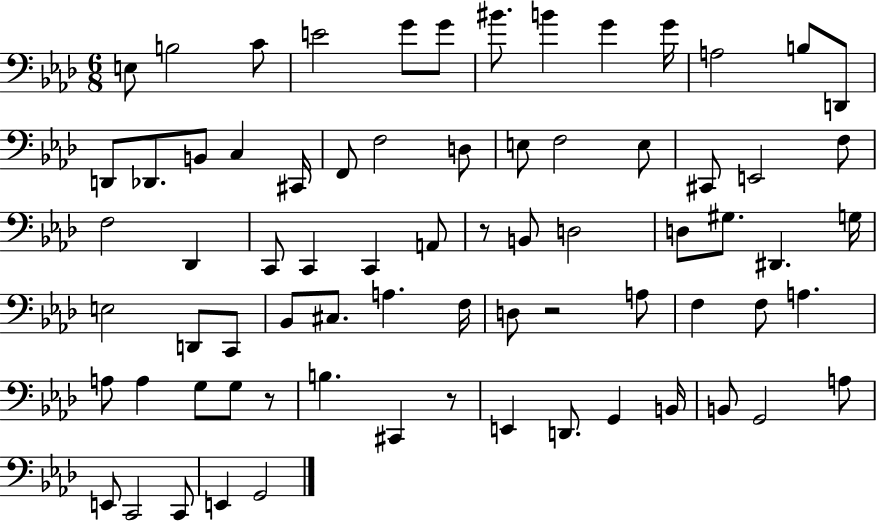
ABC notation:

X:1
T:
M:6/8
L:1/8
K:Ab clef=bass
=E, =B,4 C | =E4 G G | ^B3/2 =B2 G2 G/2 | =A,4 =B, =D,, |
=D,, _D,,3/2 =B,, C,2 ^C,,/2 | F,, F,4 =D, | =E, F,4 =E, | ^C,, =E,,4 F, |
F,4 D,,2 | C,, C,,2 C,,2 =A,, | z =B,, =D,4 | =D, ^G,3/2 ^D,,3 =G,/2 |
=E,4 =D,, C,, | B,, ^C,3/2 =A,3 F,/2 | =D, z4 =A, | F,2 F, =A,3 |
=A, =A,2 G, G, z | =B,3 ^C,,2 z | =E,,2 =D,,3/2 G,,2 =B,,/2 | =B,, G,,4 =A, |
=E,, C,,4 C,, | =E,,2 G,,4 |]